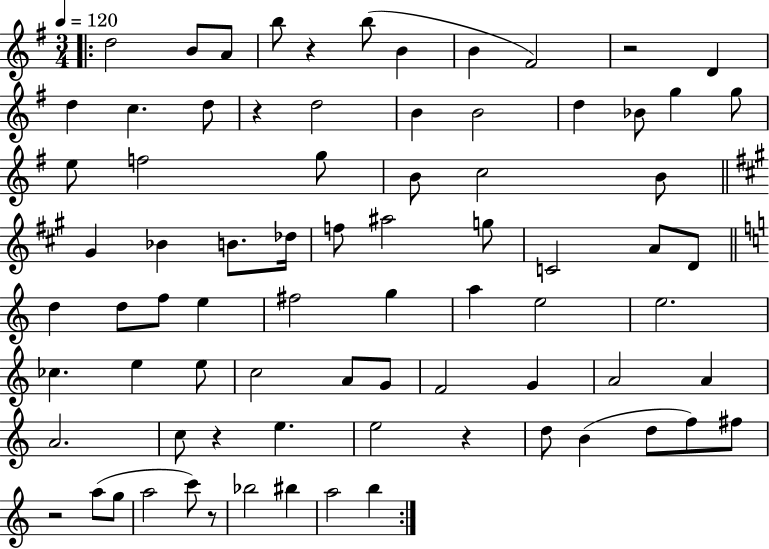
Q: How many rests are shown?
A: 7